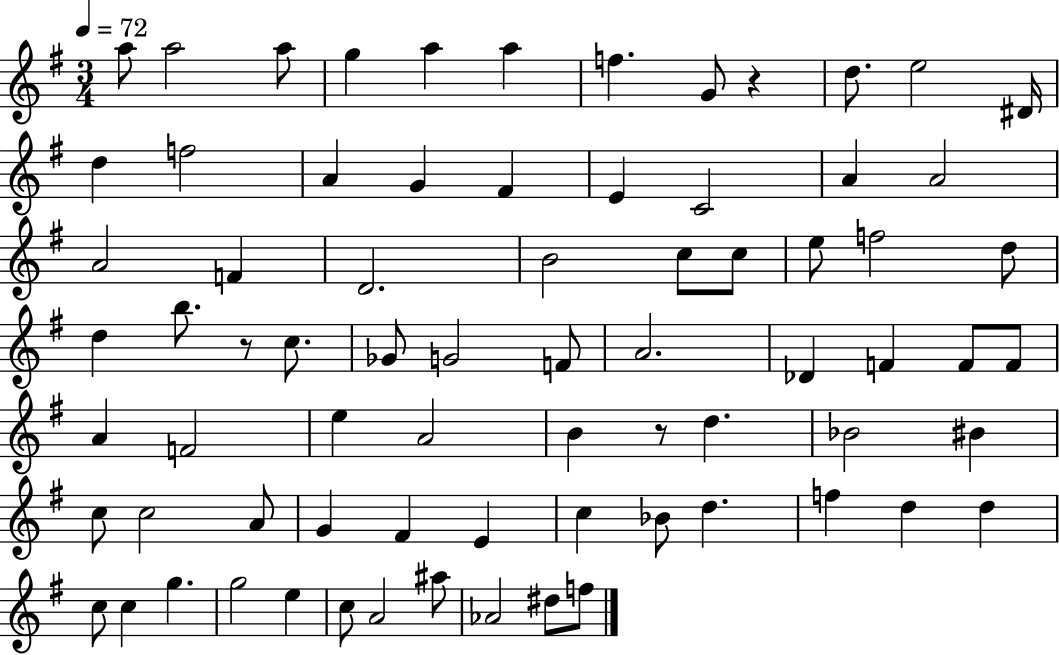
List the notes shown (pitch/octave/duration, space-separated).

A5/e A5/h A5/e G5/q A5/q A5/q F5/q. G4/e R/q D5/e. E5/h D#4/s D5/q F5/h A4/q G4/q F#4/q E4/q C4/h A4/q A4/h A4/h F4/q D4/h. B4/h C5/e C5/e E5/e F5/h D5/e D5/q B5/e. R/e C5/e. Gb4/e G4/h F4/e A4/h. Db4/q F4/q F4/e F4/e A4/q F4/h E5/q A4/h B4/q R/e D5/q. Bb4/h B#4/q C5/e C5/h A4/e G4/q F#4/q E4/q C5/q Bb4/e D5/q. F5/q D5/q D5/q C5/e C5/q G5/q. G5/h E5/q C5/e A4/h A#5/e Ab4/h D#5/e F5/e